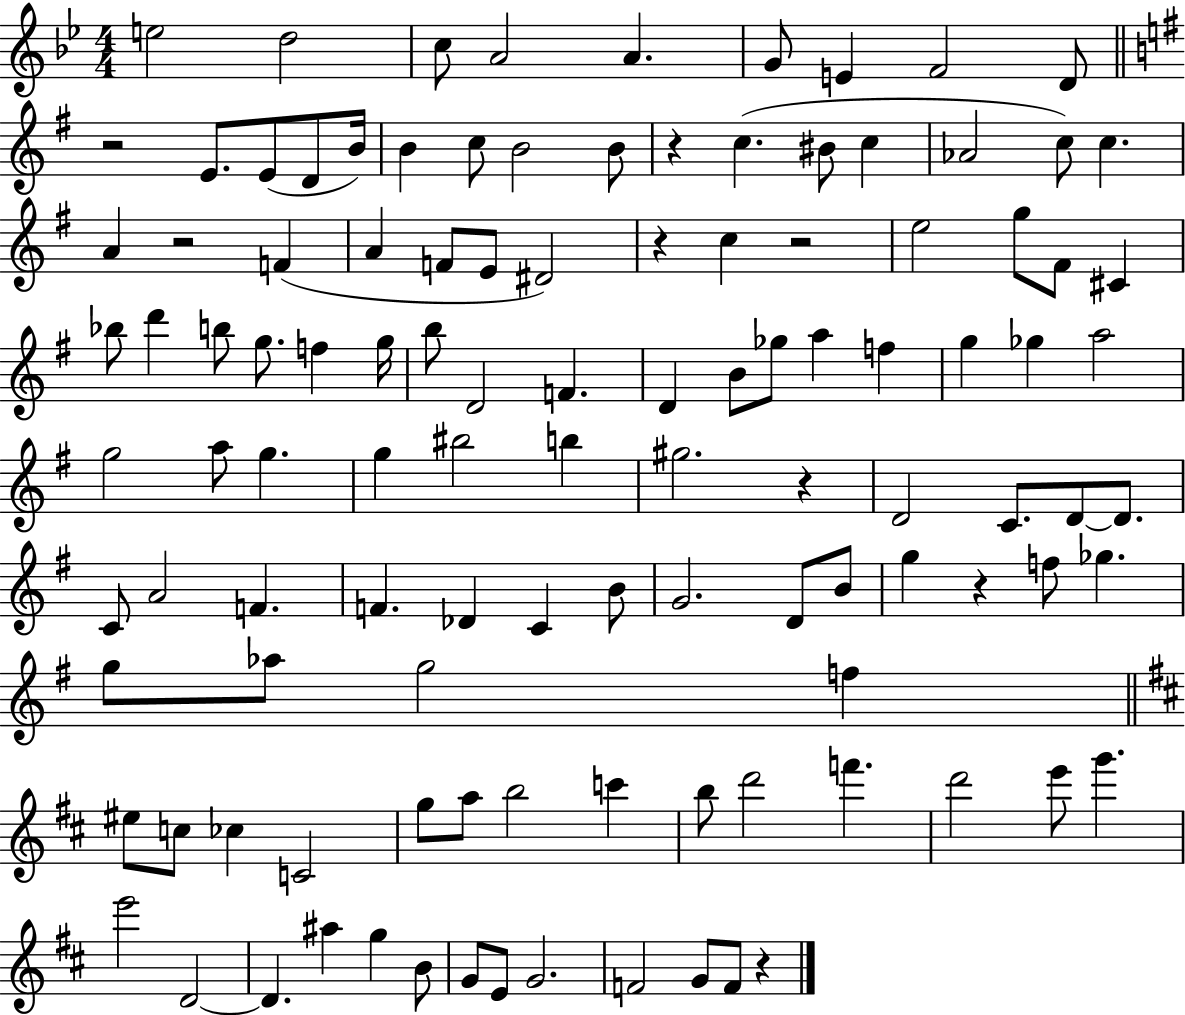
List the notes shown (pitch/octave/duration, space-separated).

E5/h D5/h C5/e A4/h A4/q. G4/e E4/q F4/h D4/e R/h E4/e. E4/e D4/e B4/s B4/q C5/e B4/h B4/e R/q C5/q. B#4/e C5/q Ab4/h C5/e C5/q. A4/q R/h F4/q A4/q F4/e E4/e D#4/h R/q C5/q R/h E5/h G5/e F#4/e C#4/q Bb5/e D6/q B5/e G5/e. F5/q G5/s B5/e D4/h F4/q. D4/q B4/e Gb5/e A5/q F5/q G5/q Gb5/q A5/h G5/h A5/e G5/q. G5/q B#5/h B5/q G#5/h. R/q D4/h C4/e. D4/e D4/e. C4/e A4/h F4/q. F4/q. Db4/q C4/q B4/e G4/h. D4/e B4/e G5/q R/q F5/e Gb5/q. G5/e Ab5/e G5/h F5/q E#5/e C5/e Cb5/q C4/h G5/e A5/e B5/h C6/q B5/e D6/h F6/q. D6/h E6/e G6/q. E6/h D4/h D4/q. A#5/q G5/q B4/e G4/e E4/e G4/h. F4/h G4/e F4/e R/q